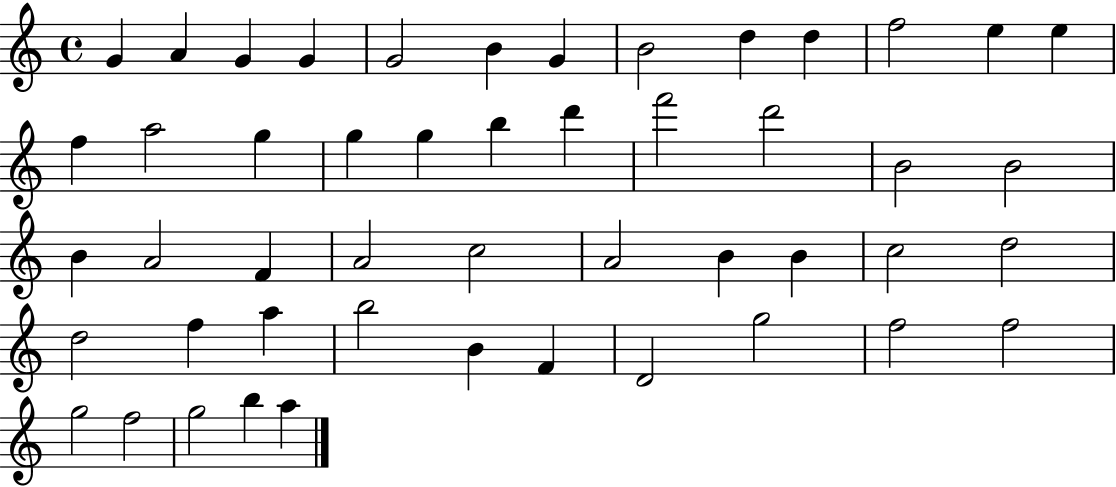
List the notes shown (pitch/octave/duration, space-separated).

G4/q A4/q G4/q G4/q G4/h B4/q G4/q B4/h D5/q D5/q F5/h E5/q E5/q F5/q A5/h G5/q G5/q G5/q B5/q D6/q F6/h D6/h B4/h B4/h B4/q A4/h F4/q A4/h C5/h A4/h B4/q B4/q C5/h D5/h D5/h F5/q A5/q B5/h B4/q F4/q D4/h G5/h F5/h F5/h G5/h F5/h G5/h B5/q A5/q